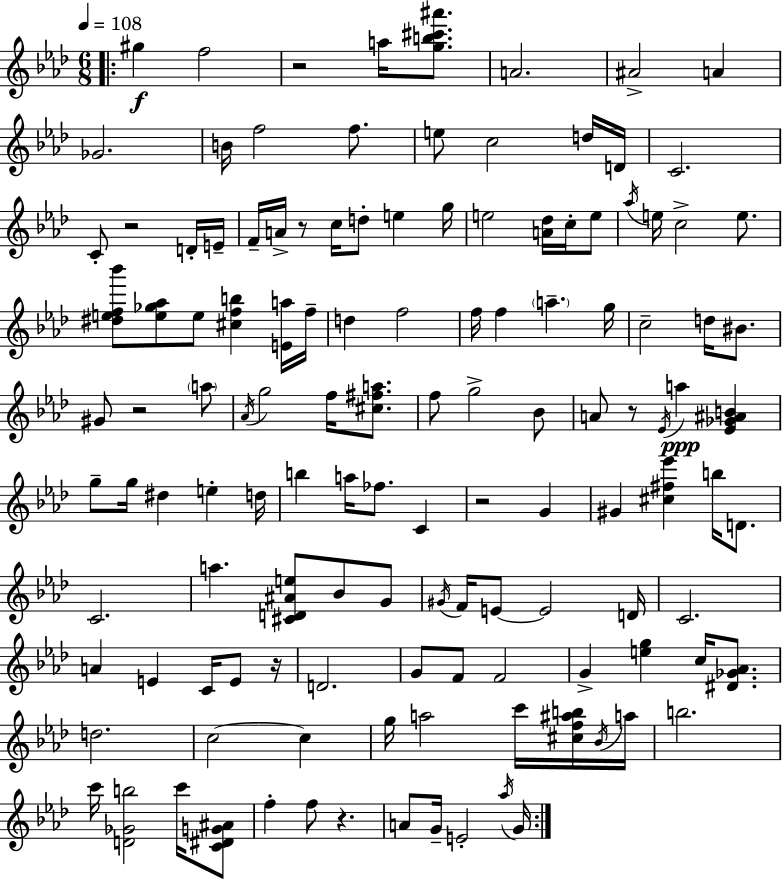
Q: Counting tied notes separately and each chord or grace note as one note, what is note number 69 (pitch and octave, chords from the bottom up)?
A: Fb5